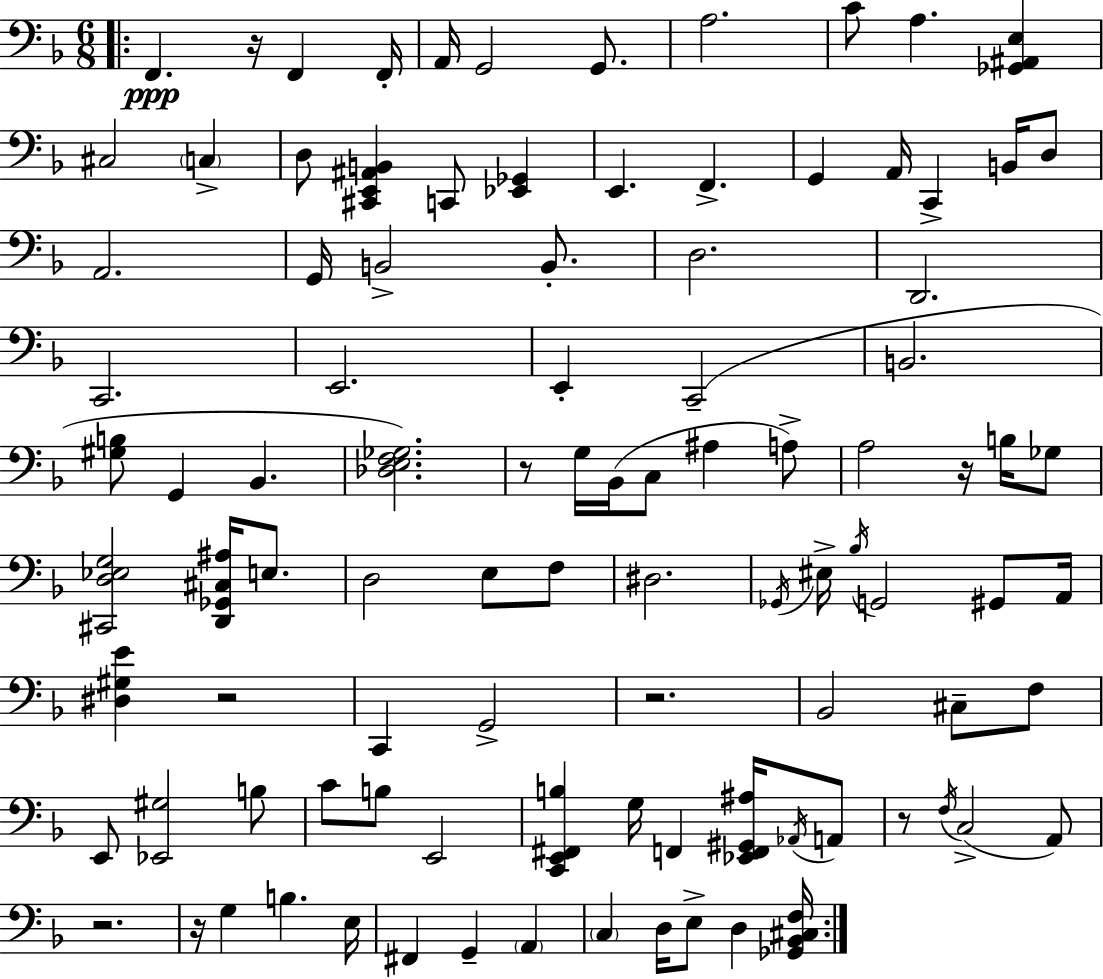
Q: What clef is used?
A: bass